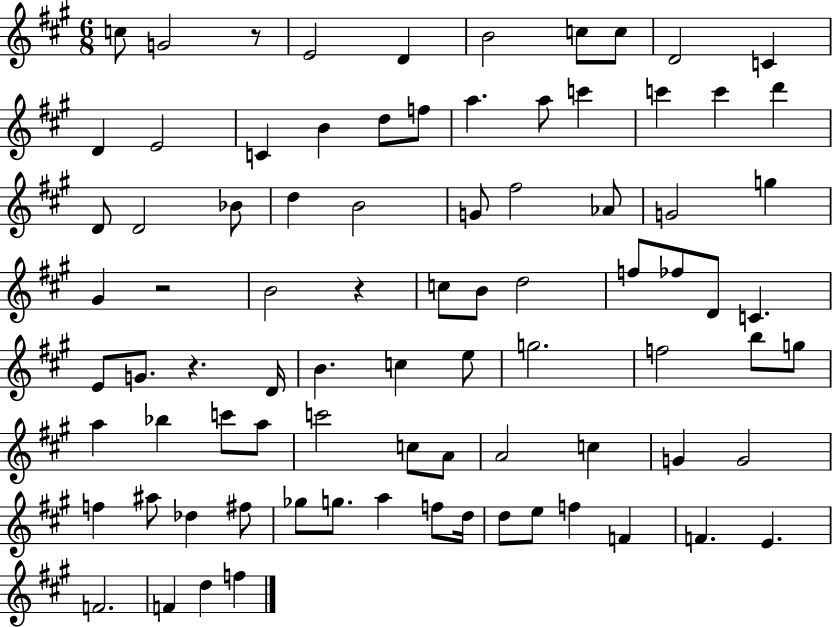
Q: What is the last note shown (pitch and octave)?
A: F5